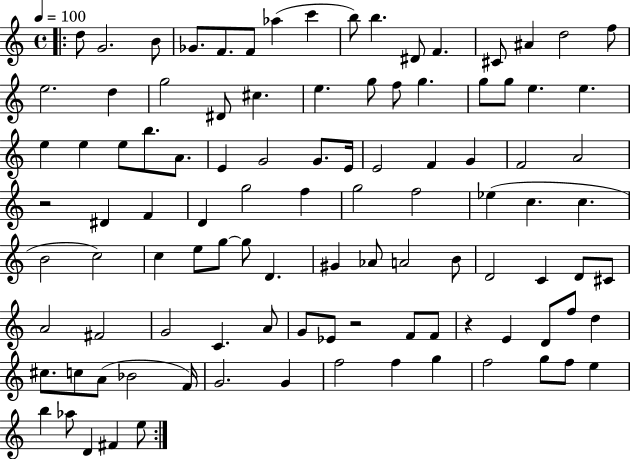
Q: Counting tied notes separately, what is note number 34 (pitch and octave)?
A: A4